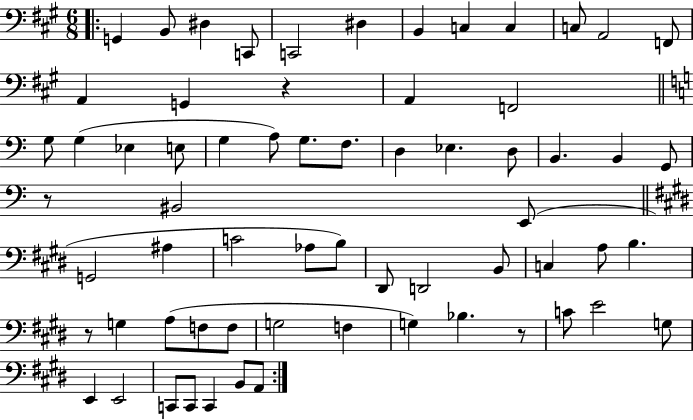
G2/q B2/e D#3/q C2/e C2/h D#3/q B2/q C3/q C3/q C3/e A2/h F2/e A2/q G2/q R/q A2/q F2/h G3/e G3/q Eb3/q E3/e G3/q A3/e G3/e. F3/e. D3/q Eb3/q. D3/e B2/q. B2/q G2/e R/e B#2/h E2/e G2/h A#3/q C4/h Ab3/e B3/e D#2/e D2/h B2/e C3/q A3/e B3/q. R/e G3/q A3/e F3/e F3/e G3/h F3/q G3/q Bb3/q. R/e C4/e E4/h G3/e E2/q E2/h C2/e C2/e C2/q B2/e A2/e